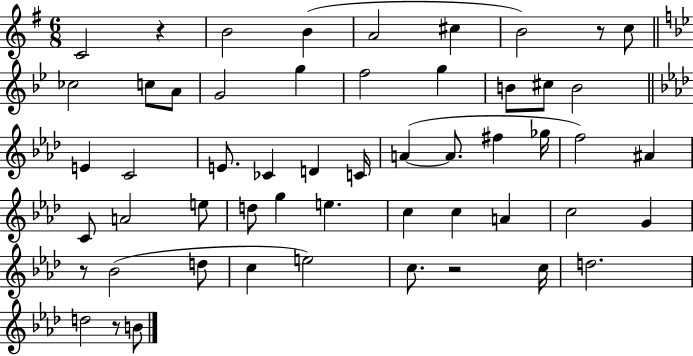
{
  \clef treble
  \numericTimeSignature
  \time 6/8
  \key g \major
  c'2 r4 | b'2 b'4( | a'2 cis''4 | b'2) r8 c''8 | \break \bar "||" \break \key g \minor ces''2 c''8 a'8 | g'2 g''4 | f''2 g''4 | b'8 cis''8 b'2 | \break \bar "||" \break \key aes \major e'4 c'2 | e'8. ces'4 d'4 c'16 | a'4~( a'8. fis''4 ges''16 | f''2) ais'4 | \break c'8 a'2 e''8 | d''8 g''4 e''4. | c''4 c''4 a'4 | c''2 g'4 | \break r8 bes'2( d''8 | c''4 e''2) | c''8. r2 c''16 | d''2. | \break d''2 r8 b'8 | \bar "|."
}